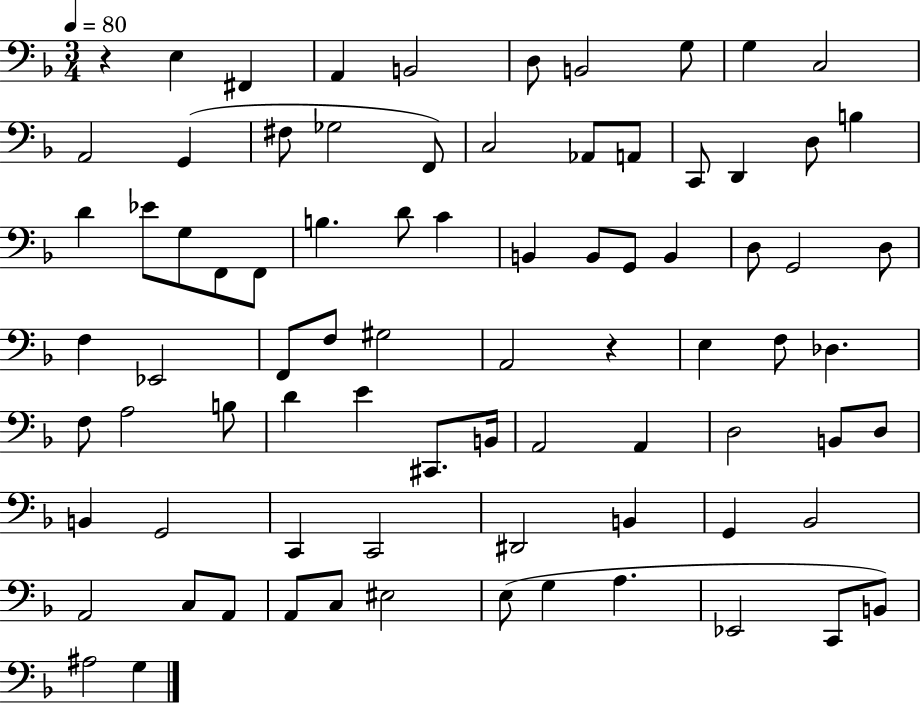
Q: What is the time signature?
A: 3/4